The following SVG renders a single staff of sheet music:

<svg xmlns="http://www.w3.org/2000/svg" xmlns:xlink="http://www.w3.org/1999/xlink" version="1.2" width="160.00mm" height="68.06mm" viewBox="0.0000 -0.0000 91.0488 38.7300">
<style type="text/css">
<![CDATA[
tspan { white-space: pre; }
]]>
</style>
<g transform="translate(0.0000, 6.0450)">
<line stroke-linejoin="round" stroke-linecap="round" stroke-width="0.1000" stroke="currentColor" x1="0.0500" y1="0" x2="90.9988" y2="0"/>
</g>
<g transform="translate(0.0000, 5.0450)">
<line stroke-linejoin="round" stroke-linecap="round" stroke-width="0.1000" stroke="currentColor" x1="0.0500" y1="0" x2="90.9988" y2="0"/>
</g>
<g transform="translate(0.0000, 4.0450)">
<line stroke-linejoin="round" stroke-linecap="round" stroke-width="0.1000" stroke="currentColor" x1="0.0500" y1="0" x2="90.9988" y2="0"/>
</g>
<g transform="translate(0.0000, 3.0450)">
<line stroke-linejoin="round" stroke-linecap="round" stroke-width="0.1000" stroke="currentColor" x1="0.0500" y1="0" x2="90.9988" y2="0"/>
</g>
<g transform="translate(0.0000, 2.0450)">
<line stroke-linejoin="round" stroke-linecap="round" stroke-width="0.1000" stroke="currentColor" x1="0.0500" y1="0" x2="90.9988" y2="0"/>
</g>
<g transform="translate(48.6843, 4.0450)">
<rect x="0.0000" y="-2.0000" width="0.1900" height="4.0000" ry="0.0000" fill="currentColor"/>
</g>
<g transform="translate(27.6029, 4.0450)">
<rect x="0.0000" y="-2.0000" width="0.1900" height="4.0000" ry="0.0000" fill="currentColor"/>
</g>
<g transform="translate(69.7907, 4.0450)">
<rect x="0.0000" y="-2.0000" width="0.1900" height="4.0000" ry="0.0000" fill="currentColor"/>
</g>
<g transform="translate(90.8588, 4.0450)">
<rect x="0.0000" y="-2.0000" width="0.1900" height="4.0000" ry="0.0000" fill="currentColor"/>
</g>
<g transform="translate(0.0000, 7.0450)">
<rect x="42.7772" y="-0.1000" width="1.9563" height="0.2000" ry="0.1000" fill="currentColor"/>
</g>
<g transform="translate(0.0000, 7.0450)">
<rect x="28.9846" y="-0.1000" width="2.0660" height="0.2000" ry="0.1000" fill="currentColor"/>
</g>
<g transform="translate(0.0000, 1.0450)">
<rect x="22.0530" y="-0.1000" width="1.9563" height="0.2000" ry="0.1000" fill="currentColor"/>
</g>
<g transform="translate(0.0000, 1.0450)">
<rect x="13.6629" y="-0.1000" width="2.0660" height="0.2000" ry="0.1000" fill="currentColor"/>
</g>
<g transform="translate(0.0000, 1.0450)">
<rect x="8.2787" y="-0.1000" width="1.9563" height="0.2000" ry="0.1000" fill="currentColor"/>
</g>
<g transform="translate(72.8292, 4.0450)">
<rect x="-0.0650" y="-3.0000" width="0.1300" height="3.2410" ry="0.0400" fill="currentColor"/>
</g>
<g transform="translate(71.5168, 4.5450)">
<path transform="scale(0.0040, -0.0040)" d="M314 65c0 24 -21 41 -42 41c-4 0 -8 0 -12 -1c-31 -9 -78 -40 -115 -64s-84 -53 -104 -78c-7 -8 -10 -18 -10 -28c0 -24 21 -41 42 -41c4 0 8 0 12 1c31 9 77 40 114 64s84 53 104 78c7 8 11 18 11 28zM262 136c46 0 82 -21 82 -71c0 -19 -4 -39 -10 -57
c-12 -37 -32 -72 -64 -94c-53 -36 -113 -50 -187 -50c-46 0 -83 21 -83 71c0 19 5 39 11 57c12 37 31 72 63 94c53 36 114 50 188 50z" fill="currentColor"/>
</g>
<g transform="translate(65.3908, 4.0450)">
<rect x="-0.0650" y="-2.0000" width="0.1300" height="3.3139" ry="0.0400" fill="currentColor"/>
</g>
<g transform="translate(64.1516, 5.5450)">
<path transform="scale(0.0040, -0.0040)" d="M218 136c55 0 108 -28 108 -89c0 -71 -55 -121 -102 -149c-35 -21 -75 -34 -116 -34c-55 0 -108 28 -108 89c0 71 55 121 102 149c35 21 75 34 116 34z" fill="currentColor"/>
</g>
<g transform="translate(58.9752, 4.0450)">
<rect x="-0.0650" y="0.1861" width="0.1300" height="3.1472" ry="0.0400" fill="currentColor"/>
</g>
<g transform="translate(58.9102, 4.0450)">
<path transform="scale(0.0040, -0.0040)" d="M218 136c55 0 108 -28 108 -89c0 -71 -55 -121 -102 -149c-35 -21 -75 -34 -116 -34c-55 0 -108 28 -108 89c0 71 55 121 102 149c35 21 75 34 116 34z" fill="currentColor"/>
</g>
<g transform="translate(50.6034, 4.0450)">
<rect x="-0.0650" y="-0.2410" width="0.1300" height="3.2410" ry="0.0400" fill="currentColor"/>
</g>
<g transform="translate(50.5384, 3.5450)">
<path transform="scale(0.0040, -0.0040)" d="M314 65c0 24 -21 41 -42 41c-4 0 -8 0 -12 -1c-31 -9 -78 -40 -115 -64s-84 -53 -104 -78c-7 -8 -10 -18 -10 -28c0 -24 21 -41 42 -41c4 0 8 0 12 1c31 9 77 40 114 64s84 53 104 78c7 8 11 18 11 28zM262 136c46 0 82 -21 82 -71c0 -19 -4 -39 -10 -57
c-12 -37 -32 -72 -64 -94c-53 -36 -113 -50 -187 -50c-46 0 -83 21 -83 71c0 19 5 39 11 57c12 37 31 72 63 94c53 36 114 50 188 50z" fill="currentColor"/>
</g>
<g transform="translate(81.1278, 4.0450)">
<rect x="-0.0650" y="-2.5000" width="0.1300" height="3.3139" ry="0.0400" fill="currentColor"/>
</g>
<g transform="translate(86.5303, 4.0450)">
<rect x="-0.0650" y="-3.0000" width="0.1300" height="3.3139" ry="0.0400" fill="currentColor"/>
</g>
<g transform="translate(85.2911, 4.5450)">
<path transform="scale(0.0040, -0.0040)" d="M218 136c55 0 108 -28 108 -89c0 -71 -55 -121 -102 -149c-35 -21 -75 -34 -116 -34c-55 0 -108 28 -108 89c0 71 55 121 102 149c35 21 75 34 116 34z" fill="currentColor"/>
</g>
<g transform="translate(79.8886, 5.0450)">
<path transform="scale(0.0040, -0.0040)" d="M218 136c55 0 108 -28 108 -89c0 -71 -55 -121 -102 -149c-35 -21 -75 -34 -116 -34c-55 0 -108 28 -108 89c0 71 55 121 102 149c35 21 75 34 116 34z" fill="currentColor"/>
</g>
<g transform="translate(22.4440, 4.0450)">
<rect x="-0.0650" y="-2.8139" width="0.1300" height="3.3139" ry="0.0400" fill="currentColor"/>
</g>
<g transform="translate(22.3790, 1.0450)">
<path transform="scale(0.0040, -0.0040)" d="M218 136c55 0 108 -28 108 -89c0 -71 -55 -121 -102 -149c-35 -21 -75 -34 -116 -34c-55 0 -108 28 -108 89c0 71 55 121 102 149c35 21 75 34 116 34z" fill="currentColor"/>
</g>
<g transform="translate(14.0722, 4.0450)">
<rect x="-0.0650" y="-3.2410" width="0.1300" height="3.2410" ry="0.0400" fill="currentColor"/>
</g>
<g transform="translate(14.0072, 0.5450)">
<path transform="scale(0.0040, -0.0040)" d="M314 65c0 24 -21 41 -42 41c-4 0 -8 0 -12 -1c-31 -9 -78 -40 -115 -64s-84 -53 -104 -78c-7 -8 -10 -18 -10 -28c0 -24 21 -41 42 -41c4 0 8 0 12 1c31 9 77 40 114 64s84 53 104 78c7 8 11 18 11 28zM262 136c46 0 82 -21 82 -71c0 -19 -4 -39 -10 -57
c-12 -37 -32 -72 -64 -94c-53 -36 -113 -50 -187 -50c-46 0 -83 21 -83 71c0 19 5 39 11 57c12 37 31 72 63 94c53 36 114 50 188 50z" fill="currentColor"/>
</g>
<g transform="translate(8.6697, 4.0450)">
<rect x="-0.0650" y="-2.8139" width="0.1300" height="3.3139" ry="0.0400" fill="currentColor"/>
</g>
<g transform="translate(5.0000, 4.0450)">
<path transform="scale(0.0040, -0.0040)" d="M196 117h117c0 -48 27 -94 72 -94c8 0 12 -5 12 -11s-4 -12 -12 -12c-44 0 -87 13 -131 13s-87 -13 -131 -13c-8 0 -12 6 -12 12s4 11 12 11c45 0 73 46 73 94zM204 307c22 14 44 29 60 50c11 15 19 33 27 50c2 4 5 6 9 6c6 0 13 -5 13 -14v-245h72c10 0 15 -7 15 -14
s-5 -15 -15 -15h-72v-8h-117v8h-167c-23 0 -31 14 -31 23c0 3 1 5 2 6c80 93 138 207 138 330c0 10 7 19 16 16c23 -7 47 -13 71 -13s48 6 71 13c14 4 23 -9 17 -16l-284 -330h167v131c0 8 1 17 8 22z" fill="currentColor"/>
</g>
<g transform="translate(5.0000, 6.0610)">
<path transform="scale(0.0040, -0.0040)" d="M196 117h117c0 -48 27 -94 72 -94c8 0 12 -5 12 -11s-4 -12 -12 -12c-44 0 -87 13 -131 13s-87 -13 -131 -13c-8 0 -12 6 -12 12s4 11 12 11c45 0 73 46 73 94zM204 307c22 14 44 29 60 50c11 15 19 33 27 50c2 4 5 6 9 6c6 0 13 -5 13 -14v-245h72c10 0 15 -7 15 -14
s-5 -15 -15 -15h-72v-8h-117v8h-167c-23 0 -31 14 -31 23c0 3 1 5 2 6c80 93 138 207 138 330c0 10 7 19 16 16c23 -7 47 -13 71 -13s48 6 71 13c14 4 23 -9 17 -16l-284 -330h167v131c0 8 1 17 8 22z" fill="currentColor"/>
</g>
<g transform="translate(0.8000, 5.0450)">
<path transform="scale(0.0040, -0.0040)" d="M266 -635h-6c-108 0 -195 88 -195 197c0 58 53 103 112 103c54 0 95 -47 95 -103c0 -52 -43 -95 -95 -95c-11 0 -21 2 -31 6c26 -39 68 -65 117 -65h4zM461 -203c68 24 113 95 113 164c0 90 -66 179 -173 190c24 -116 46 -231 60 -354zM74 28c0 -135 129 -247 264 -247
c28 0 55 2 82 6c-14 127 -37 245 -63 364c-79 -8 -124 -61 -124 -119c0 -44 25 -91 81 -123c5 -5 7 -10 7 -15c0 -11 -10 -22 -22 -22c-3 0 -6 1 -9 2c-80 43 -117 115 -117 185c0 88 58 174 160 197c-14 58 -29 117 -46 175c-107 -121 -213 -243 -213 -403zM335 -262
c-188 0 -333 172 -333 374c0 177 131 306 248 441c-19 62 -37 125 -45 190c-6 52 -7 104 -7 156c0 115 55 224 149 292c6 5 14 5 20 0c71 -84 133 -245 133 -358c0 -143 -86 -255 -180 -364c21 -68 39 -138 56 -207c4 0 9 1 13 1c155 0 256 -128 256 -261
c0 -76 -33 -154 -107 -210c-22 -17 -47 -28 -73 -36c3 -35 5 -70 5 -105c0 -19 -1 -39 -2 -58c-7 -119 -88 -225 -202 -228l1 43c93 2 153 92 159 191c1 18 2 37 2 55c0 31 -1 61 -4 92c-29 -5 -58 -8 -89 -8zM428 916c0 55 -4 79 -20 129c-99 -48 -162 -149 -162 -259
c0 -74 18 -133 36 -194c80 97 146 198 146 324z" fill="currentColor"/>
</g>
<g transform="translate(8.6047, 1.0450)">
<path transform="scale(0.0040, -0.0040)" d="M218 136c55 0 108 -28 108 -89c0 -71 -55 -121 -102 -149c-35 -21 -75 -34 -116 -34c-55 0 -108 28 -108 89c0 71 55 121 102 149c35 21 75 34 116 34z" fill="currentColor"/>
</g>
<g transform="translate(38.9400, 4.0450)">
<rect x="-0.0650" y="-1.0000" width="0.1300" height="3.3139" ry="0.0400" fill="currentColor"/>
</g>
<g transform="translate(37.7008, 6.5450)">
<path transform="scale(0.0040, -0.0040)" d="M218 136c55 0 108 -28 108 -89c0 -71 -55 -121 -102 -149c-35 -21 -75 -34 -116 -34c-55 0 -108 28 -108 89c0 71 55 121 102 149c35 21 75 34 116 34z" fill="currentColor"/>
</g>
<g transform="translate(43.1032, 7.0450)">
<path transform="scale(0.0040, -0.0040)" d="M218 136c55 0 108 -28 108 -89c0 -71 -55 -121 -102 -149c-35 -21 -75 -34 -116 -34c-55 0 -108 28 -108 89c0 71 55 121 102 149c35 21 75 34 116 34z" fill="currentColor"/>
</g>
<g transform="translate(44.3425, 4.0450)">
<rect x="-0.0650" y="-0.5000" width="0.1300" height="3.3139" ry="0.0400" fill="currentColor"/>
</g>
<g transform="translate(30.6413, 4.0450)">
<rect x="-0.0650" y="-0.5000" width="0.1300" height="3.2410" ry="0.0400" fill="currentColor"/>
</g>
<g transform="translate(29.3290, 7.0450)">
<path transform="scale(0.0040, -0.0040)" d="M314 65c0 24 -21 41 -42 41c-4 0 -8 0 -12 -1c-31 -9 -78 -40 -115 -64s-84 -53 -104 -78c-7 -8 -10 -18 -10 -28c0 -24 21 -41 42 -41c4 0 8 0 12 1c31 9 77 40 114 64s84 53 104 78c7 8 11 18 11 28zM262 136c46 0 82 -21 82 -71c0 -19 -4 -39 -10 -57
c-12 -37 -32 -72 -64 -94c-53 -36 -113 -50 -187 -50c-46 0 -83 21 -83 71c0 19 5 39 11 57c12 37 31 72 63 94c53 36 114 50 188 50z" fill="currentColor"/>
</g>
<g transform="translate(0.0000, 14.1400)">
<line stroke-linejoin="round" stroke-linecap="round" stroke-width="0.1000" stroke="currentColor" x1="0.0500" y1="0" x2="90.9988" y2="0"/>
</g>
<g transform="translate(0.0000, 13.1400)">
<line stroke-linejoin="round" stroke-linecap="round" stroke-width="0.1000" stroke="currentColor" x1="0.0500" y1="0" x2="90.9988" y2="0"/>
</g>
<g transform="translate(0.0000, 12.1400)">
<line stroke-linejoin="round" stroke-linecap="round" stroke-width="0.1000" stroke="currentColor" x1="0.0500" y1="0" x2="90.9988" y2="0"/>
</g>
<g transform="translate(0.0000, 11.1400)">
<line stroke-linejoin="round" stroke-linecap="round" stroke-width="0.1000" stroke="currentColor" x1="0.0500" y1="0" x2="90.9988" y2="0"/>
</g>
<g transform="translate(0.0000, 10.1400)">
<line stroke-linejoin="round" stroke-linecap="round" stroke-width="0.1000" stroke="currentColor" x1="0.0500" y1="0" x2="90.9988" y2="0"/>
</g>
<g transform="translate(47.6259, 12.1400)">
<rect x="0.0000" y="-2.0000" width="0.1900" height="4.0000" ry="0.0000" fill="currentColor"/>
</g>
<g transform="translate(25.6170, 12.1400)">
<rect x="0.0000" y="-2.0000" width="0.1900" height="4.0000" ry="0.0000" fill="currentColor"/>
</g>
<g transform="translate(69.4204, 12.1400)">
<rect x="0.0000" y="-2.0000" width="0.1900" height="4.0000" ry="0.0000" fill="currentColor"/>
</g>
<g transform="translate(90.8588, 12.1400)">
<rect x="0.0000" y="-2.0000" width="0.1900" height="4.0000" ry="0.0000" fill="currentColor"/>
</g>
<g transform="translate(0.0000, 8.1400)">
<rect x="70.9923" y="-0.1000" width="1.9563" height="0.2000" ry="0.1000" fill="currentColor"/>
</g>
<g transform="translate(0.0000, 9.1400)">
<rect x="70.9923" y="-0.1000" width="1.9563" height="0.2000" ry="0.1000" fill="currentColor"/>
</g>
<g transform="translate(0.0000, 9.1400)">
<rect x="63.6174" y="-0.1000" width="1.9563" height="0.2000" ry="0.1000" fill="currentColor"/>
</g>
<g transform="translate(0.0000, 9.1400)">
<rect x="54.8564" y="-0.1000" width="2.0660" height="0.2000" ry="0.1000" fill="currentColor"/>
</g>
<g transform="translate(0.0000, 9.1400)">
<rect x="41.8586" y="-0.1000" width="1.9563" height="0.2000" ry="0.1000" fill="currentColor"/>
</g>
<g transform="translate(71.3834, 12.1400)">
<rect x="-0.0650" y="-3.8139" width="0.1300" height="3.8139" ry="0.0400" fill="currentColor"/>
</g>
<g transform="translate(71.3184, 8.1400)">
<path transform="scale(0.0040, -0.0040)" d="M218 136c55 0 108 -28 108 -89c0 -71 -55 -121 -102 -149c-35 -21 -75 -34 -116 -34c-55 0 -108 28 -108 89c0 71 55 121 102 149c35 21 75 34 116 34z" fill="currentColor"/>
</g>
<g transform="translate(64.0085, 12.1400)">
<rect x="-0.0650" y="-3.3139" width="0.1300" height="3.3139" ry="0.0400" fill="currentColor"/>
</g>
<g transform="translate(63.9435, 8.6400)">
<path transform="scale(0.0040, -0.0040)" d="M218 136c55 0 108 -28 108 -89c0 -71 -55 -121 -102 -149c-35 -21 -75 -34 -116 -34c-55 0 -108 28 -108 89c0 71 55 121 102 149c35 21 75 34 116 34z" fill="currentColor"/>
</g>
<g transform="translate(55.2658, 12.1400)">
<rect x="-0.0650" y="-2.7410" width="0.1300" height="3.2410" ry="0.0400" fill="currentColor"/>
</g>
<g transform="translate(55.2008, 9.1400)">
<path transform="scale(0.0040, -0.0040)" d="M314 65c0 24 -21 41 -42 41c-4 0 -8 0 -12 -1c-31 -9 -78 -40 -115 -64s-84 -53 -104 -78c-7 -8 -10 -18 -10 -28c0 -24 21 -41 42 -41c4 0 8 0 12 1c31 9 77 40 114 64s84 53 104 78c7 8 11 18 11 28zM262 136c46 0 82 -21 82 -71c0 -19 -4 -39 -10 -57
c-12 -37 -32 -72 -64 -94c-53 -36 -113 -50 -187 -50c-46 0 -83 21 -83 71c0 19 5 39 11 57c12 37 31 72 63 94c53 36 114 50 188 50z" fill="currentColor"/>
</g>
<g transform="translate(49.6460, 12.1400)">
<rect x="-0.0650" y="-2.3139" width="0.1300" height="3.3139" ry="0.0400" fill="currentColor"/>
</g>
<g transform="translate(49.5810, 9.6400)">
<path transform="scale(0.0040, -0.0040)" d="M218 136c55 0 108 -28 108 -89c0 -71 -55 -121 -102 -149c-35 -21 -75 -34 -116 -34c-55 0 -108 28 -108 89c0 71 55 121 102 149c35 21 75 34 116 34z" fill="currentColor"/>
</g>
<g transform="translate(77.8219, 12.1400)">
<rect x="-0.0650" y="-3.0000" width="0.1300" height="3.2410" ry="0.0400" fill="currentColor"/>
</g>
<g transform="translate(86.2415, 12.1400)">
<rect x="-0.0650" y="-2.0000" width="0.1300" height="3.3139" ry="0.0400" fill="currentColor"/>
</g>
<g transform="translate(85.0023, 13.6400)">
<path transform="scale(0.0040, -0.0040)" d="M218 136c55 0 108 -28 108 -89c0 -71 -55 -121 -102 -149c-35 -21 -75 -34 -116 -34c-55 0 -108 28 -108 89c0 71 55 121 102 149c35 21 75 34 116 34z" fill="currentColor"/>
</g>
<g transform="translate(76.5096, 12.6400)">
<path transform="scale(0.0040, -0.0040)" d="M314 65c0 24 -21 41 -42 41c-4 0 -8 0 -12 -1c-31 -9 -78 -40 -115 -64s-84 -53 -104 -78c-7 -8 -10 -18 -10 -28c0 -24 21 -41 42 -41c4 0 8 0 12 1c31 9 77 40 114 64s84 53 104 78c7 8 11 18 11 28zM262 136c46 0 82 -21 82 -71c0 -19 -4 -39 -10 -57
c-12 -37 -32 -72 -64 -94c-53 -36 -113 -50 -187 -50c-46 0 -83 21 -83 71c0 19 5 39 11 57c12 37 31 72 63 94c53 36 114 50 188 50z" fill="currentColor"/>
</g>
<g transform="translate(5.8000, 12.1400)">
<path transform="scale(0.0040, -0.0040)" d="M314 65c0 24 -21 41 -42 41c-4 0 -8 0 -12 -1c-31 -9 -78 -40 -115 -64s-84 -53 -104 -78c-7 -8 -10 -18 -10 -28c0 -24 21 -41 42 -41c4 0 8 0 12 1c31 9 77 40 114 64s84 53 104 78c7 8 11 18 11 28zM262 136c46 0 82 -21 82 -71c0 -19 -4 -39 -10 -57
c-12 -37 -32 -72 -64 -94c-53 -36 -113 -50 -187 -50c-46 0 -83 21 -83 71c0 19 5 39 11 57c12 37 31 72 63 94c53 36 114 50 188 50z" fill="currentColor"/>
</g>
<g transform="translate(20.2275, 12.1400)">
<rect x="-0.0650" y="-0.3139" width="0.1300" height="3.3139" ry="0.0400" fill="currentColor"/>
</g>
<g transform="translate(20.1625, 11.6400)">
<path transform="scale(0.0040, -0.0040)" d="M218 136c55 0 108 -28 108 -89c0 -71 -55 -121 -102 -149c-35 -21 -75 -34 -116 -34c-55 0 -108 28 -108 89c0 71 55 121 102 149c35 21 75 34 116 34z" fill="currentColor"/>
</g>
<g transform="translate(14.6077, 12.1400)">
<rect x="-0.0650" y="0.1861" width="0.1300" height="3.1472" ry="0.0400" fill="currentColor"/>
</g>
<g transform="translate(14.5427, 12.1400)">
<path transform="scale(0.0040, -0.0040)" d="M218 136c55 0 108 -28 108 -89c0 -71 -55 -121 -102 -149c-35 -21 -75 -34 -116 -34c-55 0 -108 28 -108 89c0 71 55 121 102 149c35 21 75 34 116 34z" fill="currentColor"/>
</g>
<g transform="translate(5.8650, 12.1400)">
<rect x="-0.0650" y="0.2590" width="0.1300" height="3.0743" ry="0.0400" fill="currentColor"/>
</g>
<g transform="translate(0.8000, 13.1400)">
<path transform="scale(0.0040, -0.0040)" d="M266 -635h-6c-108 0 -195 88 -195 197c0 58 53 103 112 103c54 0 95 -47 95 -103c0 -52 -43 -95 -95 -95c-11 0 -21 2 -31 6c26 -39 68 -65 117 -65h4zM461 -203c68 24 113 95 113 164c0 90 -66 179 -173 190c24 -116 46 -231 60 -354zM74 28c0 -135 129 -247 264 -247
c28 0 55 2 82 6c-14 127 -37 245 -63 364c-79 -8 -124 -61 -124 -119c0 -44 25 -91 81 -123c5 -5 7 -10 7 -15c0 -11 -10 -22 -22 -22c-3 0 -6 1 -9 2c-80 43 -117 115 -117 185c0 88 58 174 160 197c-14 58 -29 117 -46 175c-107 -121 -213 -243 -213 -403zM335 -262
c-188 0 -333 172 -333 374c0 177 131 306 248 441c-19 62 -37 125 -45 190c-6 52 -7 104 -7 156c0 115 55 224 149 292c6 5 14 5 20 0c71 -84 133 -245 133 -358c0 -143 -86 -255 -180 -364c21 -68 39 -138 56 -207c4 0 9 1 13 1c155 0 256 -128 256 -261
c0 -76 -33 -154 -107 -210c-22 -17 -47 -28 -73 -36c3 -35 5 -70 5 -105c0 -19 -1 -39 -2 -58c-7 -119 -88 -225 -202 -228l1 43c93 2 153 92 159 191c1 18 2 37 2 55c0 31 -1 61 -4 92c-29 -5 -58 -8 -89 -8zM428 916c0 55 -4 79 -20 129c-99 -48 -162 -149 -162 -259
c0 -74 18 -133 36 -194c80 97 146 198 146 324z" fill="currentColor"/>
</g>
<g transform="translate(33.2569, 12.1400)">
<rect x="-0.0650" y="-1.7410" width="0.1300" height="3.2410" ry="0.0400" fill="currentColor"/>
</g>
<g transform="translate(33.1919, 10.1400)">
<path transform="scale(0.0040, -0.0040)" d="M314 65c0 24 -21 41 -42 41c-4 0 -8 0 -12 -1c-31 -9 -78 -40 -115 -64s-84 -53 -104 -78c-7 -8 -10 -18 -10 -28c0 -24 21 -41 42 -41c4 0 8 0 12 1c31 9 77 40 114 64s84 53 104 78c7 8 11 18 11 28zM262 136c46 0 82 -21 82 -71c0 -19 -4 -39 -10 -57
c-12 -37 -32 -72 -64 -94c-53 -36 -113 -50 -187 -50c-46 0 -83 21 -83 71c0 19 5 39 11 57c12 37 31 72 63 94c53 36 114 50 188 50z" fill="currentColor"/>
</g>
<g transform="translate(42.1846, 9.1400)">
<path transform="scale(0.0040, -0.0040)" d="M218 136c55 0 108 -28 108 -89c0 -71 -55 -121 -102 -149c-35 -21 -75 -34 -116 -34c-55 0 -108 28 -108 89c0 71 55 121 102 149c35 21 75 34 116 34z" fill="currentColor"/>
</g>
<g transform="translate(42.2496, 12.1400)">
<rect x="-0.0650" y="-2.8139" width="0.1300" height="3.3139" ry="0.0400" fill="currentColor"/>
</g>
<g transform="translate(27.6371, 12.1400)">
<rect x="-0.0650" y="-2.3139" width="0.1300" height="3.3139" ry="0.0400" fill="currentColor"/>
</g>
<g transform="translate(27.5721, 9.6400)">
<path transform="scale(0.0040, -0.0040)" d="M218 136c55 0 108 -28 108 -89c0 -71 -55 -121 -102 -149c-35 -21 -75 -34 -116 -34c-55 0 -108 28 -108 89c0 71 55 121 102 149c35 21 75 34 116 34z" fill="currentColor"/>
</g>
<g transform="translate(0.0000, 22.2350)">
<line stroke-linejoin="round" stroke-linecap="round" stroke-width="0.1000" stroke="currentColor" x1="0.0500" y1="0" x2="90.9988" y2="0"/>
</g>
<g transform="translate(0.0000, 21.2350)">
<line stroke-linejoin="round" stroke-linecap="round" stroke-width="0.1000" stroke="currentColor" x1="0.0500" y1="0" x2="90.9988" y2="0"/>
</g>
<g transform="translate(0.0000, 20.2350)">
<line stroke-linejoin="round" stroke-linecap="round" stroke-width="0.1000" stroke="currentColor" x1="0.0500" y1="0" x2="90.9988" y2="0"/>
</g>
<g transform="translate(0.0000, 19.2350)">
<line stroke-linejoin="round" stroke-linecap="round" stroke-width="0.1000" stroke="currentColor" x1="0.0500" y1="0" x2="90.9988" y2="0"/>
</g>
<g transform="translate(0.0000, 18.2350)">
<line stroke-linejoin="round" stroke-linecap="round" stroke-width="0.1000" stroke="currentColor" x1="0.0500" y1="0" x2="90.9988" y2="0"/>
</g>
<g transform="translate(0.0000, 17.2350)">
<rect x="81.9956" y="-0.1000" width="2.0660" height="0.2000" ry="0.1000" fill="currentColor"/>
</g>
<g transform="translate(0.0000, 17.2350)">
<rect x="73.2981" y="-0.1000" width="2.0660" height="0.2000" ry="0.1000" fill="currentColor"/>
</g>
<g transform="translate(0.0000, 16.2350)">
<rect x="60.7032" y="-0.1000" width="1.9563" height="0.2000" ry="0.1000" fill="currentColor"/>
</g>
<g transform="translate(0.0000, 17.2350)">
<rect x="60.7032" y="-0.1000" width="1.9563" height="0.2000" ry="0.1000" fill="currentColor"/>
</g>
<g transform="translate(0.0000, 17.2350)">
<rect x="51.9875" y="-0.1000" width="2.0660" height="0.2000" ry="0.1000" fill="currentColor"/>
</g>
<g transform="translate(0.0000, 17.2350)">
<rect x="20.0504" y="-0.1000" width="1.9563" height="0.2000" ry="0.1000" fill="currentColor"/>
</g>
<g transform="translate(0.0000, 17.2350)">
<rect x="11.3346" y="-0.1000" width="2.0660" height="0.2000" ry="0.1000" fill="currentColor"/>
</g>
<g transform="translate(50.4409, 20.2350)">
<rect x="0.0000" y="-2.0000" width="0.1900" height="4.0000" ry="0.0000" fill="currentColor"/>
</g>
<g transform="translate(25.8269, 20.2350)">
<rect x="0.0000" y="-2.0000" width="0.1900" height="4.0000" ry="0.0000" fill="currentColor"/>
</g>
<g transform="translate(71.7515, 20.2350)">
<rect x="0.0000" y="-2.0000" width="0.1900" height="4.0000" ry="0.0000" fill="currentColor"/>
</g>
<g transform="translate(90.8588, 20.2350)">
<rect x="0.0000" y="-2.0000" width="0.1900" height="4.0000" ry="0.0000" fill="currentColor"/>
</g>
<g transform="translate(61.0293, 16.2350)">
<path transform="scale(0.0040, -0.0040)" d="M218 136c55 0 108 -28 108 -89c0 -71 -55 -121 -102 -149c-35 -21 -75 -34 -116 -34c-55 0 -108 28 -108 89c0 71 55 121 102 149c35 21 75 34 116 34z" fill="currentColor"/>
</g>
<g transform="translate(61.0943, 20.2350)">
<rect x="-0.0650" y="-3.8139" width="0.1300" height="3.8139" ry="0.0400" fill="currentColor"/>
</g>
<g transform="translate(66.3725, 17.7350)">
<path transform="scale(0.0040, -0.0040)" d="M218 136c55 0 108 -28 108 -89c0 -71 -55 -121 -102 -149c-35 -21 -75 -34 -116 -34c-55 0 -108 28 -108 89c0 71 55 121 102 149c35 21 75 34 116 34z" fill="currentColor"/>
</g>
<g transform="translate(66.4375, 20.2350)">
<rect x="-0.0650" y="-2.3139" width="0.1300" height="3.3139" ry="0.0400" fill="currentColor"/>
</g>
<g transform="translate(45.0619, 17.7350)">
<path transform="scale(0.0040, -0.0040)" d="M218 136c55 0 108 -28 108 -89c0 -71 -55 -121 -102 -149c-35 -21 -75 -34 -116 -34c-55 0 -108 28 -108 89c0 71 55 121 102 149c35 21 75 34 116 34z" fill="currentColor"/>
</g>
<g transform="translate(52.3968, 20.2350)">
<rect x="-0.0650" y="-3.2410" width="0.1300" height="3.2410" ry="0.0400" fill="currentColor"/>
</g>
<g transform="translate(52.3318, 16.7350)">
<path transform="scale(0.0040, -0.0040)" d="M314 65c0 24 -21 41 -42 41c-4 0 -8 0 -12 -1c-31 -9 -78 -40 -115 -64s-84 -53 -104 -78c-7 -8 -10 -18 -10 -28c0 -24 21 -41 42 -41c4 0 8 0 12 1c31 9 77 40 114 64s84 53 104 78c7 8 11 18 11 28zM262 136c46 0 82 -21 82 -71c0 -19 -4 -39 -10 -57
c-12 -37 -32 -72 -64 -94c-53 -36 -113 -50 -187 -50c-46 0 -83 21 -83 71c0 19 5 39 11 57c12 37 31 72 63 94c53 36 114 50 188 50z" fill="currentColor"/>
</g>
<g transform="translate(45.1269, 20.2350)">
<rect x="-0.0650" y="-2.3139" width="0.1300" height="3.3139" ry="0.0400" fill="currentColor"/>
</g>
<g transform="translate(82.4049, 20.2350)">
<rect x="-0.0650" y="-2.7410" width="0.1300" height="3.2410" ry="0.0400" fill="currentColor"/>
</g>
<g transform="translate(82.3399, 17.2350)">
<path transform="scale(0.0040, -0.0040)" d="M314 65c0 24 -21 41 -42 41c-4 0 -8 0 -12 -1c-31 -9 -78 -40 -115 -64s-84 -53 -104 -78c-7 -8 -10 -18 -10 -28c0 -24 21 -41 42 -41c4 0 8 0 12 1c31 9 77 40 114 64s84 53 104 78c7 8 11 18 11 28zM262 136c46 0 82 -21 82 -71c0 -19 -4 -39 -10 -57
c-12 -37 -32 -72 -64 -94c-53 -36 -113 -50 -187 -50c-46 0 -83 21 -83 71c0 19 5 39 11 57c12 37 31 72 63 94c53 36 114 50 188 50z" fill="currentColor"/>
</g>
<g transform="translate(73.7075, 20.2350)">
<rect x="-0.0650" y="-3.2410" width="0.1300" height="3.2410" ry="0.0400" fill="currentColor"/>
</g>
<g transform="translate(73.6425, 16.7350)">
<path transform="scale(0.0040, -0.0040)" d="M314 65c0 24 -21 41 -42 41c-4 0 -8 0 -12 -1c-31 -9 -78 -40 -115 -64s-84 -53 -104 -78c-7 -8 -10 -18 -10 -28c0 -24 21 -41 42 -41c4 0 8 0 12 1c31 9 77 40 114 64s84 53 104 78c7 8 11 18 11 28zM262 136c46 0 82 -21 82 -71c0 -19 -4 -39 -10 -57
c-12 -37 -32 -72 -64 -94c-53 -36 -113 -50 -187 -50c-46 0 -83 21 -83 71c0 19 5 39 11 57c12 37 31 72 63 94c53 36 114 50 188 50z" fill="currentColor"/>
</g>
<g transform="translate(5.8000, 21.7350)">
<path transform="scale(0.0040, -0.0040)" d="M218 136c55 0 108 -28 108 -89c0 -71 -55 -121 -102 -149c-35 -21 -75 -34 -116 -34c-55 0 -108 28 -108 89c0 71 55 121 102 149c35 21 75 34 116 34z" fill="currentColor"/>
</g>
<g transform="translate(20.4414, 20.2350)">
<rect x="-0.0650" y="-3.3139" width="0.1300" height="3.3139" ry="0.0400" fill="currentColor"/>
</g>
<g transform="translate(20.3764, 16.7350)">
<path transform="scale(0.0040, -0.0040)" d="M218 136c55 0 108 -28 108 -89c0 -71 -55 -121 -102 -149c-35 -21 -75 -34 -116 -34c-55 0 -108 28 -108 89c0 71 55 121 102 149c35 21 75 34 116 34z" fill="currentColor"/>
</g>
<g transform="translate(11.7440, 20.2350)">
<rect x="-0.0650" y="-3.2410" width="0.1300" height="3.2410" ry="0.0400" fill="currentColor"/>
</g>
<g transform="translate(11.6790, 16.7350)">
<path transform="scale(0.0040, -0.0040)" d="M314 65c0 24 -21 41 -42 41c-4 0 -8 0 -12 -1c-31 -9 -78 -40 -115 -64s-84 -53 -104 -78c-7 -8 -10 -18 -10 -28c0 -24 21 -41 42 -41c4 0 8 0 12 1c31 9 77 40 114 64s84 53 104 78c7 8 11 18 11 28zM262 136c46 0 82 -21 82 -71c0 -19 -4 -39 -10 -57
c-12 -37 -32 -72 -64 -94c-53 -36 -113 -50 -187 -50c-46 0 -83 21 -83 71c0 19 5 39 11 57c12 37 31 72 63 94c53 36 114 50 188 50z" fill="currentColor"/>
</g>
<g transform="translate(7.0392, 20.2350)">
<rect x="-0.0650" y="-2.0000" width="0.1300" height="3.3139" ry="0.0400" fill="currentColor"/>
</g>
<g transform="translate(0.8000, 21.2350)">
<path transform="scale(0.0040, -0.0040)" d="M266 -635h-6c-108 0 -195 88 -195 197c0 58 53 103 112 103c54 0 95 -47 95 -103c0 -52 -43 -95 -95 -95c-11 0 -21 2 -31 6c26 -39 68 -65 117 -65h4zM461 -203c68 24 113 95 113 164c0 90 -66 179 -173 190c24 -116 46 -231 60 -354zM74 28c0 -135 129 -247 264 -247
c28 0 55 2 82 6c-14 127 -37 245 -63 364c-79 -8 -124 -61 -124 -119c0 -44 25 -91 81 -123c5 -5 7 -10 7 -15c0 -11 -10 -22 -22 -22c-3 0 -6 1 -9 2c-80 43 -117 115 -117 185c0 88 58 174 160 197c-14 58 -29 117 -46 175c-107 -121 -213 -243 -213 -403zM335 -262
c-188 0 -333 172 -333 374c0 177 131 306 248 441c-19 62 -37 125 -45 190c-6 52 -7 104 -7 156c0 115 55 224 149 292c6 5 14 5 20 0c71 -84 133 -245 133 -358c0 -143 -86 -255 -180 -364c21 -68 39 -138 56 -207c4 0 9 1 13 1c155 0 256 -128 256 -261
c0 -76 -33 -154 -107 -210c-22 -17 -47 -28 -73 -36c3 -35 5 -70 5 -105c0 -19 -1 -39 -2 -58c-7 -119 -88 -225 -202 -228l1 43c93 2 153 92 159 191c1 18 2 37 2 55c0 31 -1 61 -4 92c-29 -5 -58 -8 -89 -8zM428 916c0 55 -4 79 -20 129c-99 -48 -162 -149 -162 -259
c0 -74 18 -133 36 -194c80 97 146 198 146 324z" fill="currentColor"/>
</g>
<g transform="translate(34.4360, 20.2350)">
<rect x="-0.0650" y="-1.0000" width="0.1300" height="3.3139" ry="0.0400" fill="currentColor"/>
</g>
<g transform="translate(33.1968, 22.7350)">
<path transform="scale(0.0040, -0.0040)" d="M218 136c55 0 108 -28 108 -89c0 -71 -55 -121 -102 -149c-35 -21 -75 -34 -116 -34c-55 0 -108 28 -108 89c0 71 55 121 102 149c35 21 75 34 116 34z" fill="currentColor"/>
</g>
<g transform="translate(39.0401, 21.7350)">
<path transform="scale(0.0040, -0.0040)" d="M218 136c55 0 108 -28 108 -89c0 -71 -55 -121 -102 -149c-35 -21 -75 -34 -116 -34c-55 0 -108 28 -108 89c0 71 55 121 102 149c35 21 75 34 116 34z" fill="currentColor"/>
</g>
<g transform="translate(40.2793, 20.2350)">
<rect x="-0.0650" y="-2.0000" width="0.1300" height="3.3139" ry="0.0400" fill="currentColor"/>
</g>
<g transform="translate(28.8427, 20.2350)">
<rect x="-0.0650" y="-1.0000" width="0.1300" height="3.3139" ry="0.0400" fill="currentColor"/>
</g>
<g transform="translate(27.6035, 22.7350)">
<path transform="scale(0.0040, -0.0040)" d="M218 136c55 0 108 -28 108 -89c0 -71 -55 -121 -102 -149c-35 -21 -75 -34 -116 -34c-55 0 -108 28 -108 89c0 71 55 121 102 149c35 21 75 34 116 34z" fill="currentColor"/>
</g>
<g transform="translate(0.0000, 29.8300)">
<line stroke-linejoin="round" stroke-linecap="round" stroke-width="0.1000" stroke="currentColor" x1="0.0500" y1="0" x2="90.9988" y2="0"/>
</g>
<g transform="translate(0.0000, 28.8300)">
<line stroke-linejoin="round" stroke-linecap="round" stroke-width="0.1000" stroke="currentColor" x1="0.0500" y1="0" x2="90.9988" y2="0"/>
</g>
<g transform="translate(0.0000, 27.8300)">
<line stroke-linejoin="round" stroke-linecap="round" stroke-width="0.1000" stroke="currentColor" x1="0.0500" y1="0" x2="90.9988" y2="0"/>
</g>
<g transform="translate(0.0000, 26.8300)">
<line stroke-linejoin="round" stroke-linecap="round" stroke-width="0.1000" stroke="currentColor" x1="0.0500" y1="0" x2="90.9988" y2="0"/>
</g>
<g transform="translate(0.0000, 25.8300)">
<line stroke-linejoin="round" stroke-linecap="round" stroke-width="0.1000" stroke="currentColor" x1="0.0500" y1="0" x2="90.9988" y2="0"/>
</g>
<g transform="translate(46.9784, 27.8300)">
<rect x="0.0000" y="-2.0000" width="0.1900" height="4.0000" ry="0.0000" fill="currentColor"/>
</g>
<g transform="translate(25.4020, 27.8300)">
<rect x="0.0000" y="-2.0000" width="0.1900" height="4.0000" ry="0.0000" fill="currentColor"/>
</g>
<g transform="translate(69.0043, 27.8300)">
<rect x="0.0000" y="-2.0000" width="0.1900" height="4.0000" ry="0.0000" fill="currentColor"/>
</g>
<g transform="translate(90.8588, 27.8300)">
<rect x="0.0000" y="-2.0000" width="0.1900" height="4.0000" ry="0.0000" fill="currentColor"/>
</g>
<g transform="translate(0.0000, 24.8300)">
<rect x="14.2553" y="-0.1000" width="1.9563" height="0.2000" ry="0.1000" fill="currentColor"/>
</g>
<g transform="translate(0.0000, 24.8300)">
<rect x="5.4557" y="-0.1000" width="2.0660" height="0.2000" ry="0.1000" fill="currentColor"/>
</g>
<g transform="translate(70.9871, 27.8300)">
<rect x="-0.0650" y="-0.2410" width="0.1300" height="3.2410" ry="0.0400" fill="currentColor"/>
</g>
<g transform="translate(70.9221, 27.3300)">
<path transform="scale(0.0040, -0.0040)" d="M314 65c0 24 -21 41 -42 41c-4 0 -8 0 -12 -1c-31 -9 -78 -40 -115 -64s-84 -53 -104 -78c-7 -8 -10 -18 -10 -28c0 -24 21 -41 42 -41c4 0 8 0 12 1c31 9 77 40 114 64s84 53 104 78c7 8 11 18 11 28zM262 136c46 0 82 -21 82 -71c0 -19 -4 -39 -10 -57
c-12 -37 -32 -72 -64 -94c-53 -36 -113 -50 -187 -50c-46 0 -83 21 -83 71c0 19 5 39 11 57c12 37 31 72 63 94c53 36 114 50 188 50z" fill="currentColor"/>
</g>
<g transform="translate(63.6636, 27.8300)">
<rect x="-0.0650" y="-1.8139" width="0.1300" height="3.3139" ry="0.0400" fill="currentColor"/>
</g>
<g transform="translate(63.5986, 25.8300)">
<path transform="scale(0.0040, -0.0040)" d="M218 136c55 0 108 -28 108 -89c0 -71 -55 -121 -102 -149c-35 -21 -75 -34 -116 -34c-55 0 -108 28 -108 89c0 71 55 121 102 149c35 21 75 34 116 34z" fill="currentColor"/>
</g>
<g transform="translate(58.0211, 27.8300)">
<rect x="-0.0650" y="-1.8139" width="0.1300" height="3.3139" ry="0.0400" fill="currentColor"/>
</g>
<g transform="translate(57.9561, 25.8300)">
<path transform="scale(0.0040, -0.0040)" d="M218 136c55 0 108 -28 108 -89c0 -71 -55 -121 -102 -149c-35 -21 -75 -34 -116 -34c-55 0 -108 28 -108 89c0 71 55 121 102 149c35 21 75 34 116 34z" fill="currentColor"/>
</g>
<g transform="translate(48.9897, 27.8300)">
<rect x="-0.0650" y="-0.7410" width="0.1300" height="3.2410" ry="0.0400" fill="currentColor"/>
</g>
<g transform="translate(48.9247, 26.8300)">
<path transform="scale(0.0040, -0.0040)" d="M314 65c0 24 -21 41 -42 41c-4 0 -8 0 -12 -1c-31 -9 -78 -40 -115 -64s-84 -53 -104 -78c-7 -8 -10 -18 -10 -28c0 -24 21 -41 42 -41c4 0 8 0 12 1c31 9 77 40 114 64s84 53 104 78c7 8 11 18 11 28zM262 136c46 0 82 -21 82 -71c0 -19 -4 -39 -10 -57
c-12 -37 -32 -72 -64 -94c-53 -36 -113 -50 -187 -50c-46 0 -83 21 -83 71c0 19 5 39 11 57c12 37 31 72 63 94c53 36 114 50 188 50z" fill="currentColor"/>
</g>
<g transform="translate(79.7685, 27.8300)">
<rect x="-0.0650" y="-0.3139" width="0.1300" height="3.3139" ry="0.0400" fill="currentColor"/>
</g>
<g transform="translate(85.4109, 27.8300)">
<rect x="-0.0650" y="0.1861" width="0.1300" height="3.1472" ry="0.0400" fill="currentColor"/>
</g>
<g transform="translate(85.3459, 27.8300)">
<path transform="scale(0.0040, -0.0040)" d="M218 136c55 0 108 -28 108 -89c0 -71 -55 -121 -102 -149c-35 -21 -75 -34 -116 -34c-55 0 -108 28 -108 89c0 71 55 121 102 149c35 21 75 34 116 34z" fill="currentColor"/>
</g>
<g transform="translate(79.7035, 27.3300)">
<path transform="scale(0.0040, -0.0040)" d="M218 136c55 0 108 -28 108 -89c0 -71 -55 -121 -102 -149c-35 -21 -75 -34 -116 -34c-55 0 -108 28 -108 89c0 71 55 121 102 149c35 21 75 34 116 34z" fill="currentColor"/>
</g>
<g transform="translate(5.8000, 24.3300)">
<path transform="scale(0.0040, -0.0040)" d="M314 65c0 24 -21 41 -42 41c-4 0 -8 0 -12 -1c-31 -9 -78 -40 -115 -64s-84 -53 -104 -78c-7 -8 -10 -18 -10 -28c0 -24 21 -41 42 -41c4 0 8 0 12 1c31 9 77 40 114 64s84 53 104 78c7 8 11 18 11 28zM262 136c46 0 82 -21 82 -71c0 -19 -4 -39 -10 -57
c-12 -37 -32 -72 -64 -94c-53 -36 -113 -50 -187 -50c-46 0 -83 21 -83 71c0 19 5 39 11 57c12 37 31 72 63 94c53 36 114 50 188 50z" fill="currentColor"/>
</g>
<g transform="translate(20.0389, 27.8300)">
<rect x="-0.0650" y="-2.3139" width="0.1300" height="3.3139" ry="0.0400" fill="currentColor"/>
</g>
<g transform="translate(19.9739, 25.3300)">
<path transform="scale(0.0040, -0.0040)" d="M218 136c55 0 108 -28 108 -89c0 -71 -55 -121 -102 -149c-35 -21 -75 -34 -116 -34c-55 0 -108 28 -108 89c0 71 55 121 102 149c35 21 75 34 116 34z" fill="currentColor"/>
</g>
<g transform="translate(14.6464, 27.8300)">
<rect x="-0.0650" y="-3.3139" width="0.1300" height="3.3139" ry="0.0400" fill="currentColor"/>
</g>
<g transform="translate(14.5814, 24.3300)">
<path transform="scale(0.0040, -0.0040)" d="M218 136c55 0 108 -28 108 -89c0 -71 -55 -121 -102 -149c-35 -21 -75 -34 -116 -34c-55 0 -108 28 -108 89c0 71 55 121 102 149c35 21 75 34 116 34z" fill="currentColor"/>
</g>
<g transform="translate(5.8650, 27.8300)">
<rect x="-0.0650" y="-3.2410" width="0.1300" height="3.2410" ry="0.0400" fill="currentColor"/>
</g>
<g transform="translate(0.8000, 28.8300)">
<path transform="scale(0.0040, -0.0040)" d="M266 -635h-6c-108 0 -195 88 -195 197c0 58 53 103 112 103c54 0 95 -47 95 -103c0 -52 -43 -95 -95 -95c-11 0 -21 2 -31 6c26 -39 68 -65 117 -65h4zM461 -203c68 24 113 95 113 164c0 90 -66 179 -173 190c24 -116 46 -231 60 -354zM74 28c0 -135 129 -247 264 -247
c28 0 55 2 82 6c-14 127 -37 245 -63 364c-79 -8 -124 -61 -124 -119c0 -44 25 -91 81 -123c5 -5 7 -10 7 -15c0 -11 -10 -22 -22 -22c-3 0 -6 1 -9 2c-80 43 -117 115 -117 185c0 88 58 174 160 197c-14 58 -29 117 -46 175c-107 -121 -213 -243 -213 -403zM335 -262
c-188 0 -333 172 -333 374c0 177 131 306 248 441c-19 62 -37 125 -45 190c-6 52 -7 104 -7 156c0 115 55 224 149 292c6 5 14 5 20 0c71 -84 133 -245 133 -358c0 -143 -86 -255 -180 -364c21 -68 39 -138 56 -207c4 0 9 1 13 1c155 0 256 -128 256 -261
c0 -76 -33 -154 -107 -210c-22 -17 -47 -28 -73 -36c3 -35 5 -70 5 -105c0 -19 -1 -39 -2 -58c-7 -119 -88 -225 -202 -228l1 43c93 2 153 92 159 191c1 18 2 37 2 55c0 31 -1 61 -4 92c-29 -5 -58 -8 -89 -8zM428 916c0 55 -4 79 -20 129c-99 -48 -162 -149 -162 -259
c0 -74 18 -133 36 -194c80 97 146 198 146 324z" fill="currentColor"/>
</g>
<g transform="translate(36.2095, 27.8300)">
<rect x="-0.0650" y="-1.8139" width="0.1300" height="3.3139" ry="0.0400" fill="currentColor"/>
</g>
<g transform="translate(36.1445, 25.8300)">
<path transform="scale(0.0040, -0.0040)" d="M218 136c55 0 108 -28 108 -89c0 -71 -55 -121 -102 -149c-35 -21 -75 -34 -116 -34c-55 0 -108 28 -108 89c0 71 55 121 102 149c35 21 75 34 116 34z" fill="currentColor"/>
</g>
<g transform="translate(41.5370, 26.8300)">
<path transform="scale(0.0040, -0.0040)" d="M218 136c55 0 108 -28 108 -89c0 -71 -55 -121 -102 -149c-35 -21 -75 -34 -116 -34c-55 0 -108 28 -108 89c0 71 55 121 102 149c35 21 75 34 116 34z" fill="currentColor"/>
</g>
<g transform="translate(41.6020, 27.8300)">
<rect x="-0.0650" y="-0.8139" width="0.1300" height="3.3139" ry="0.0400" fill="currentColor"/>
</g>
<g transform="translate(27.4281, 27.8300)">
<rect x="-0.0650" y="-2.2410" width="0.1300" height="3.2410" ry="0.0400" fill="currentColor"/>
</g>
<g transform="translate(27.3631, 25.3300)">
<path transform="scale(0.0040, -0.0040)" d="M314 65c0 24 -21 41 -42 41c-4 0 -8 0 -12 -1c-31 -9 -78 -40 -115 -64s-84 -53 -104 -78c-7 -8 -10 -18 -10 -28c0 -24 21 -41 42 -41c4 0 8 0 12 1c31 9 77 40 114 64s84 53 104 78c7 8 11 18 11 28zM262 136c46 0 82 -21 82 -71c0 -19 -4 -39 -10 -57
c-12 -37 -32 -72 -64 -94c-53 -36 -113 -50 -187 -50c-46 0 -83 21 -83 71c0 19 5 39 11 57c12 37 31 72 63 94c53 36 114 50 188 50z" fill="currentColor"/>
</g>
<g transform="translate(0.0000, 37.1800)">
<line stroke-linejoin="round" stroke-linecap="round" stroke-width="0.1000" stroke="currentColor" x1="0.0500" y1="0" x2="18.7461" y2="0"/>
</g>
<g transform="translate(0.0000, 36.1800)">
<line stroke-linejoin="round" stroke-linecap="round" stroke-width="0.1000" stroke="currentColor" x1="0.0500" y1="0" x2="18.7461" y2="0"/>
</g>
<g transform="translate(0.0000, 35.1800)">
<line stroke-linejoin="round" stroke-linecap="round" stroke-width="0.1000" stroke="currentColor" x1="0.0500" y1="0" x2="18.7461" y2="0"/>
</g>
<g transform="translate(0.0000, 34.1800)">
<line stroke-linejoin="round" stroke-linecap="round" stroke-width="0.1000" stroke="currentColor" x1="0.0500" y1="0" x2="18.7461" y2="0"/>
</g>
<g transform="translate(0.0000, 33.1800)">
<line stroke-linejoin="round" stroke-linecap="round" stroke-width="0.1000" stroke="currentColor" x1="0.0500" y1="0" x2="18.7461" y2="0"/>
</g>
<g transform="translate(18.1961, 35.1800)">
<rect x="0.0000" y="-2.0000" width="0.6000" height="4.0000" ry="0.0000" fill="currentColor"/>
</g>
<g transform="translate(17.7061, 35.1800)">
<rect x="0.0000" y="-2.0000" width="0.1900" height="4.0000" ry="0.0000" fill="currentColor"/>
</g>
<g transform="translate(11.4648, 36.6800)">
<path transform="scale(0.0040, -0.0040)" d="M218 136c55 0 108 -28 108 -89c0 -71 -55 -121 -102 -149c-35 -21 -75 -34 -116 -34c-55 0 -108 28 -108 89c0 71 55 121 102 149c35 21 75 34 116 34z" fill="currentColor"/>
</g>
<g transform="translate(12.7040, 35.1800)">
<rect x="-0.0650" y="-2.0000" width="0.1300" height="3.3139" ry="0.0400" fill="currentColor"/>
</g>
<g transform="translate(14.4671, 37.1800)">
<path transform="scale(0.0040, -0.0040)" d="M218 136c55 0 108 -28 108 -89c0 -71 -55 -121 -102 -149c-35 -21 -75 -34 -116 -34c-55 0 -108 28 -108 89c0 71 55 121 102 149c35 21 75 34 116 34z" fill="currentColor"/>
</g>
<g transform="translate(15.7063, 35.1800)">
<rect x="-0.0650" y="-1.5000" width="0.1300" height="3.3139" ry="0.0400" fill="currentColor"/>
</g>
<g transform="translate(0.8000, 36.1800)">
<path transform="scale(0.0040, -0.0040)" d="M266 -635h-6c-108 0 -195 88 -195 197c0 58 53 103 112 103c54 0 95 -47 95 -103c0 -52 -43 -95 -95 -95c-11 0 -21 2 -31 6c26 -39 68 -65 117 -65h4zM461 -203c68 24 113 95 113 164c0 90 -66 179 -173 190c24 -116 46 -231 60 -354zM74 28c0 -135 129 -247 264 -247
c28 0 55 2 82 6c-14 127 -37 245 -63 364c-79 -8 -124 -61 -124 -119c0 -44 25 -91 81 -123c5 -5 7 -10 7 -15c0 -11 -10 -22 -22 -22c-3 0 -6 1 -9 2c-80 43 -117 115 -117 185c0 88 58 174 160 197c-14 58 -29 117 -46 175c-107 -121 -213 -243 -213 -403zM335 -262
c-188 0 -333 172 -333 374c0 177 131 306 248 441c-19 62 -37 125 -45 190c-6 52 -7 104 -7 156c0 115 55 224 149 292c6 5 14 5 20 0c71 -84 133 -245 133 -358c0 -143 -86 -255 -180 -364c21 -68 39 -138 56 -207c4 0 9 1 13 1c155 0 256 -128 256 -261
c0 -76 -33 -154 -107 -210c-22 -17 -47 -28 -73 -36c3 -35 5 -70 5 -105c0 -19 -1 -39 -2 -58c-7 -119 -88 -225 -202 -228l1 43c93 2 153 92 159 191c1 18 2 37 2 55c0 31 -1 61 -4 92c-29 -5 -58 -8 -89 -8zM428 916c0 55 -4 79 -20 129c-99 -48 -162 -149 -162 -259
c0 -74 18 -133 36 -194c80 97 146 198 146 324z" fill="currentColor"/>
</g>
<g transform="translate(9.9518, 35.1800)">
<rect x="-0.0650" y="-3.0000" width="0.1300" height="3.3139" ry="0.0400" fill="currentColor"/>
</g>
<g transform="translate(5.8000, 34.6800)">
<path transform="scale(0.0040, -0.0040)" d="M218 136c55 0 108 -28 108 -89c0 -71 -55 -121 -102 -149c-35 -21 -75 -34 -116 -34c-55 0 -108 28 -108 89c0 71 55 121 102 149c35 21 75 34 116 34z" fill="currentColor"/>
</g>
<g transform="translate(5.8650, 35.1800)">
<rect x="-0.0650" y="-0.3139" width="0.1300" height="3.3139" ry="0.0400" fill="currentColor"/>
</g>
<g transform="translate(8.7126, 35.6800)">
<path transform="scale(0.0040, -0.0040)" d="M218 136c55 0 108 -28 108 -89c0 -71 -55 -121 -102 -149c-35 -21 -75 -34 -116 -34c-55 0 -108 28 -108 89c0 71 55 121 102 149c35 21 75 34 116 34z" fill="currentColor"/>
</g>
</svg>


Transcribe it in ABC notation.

X:1
T:
M:4/4
L:1/8
K:C
a2 b4 a2 | C4 D2 C2 | c4 B2 F2 | A4 G2 A2 |
B4 B2 c2 | g2 f4 a2 | g2 a4 b2 | c'2 A4 F2 |
F2 b4 b2 | D2 D2 F2 g2 | b4 c'2 g2 | b4 a4 |
b4 b2 g2 | g4 f2 d2 | d4 f2 f2 | c4 c2 B2 |
c2 A2 F2 E2 |]